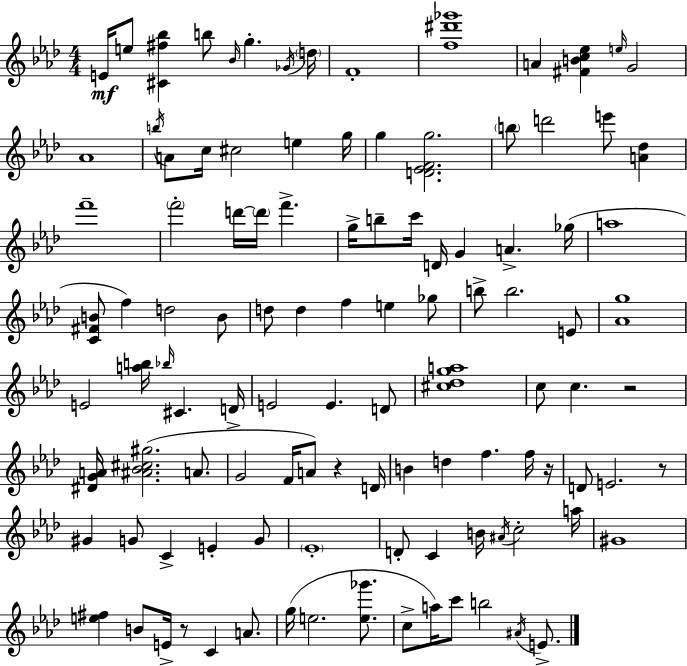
X:1
T:
M:4/4
L:1/8
K:Ab
!mf!=E/2 =e [^C^fb]2 =b {_B/2} .g3 {/_G/2} =d/2 | .F8 | [f^d'_g']8 | =A2 [^F=Bce]2 {=e/2} G4 |
A8 | {/=b/2} =A c/2 ^c4 =e2 g/2 | g2 [=DEFg]6 | =b =d'4 =e' [=A_d]2 |
!tenuto!f'8 | .f'4 =d'/2- =d'/2 !accent!f'3 | !accent!g/2 !tenuto!=b c'/2 =D/2 G2 !accent!=A3 (_g/2 | =a8 |
[C^F=B] =f2) =d4 =B | =d =d2 f2 =e2 _g | !accent!=b =b6 =E | [Ag]8 |
=E4 [=a=b]/2 {_b/2} ^C3 !accent!=D/2 | =E4 =E3 =D | [^cdg=a]8 | c c3 z4 |
[^DG=A]/2 ([^AB^c^g]6 =A3/2 | G4 F/2 =A) z2 =D/2 | =B2 =d2 f3 f/2 z/2 | =D =E6 z |
^G2 =G !accent!C2 .=E2 =G | .E8 | .=D C2 =B/2 {/^A/2} .c4 =a/2 | ^G8 |
[=e^f]2 =B !accent!=E/2 z C2 =A3/2 | (g/2 =e6 [=e_g']3/2 | !accent!c =a/2) c' =b4 {/^A/2} !accent!=E3/2 |]